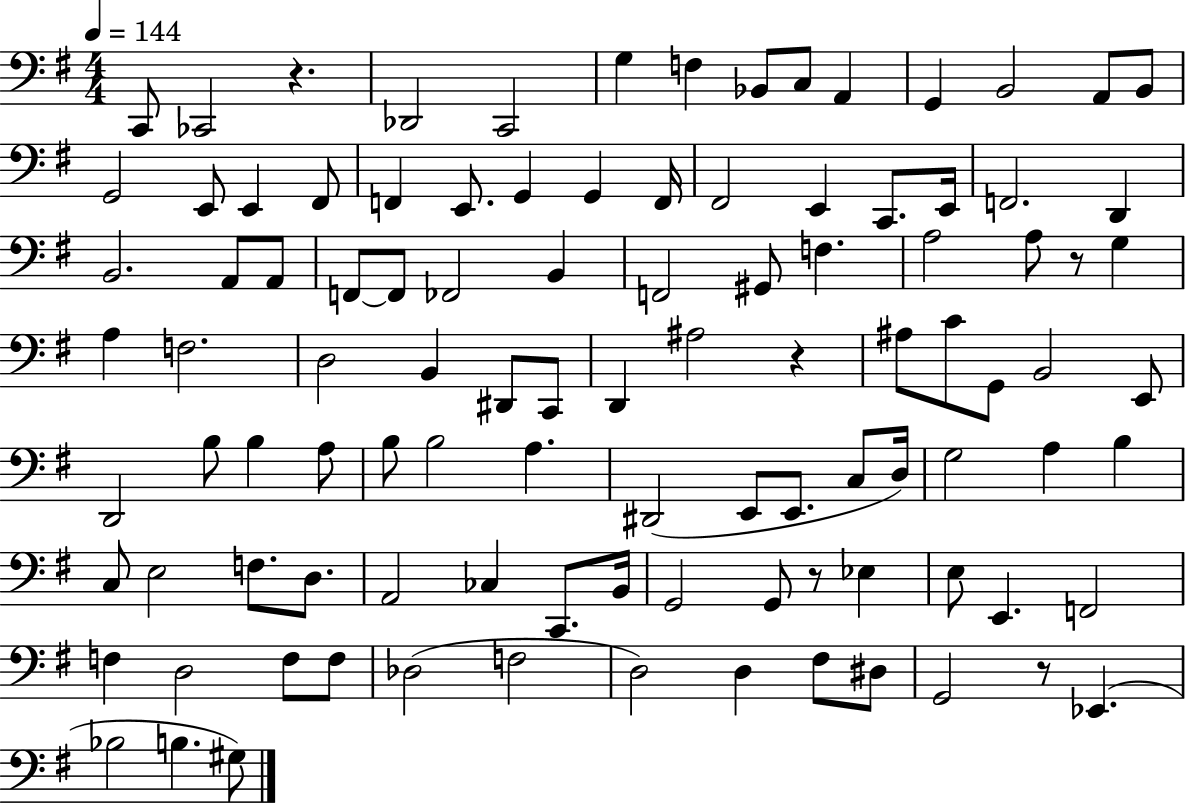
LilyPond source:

{
  \clef bass
  \numericTimeSignature
  \time 4/4
  \key g \major
  \tempo 4 = 144
  c,8 ces,2 r4. | des,2 c,2 | g4 f4 bes,8 c8 a,4 | g,4 b,2 a,8 b,8 | \break g,2 e,8 e,4 fis,8 | f,4 e,8. g,4 g,4 f,16 | fis,2 e,4 c,8. e,16 | f,2. d,4 | \break b,2. a,8 a,8 | f,8~ f,8 fes,2 b,4 | f,2 gis,8 f4. | a2 a8 r8 g4 | \break a4 f2. | d2 b,4 dis,8 c,8 | d,4 ais2 r4 | ais8 c'8 g,8 b,2 e,8 | \break d,2 b8 b4 a8 | b8 b2 a4. | dis,2( e,8 e,8. c8 d16) | g2 a4 b4 | \break c8 e2 f8. d8. | a,2 ces4 c,8. b,16 | g,2 g,8 r8 ees4 | e8 e,4. f,2 | \break f4 d2 f8 f8 | des2( f2 | d2) d4 fis8 dis8 | g,2 r8 ees,4.( | \break bes2 b4. gis8) | \bar "|."
}